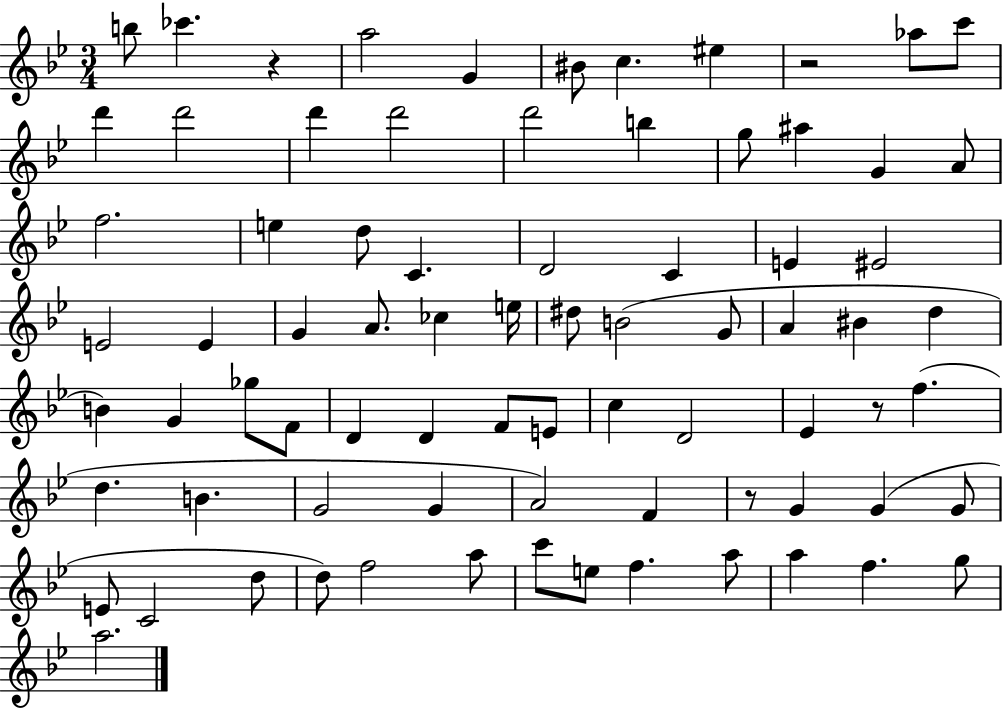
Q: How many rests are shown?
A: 4